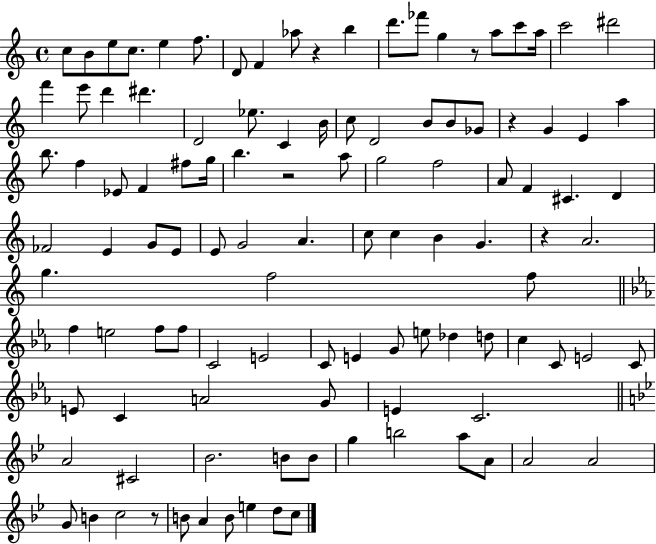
X:1
T:
M:C
L:1/8
K:C
c B e c3/2 e2 f3/2 | D F2 _a z2 b2 | d'3/2 _f' g2 z a c' a/2 | c'4 ^d'4 |
f'2 e' d'2 ^d'3 | D4 _e3/2 C2 B/2 | c D4 B B _G | z2 G2 E2 a2 |
b3/2 f2 _E F2 ^f g/2 | b3 z4 a | g4 f4 | A F2 ^C3 D2 |
_F4 E2 G E | E G4 A3 | c c2 B2 G3 | z2 A6 |
g3 f4 f ||
K:Eb
f2 =e4 f f | C4 =E4 | C =E2 G =e _d2 =d | c2 C =E4 C |
=E C2 =A4 G | =E2 C6 ||
K:Bb
A4 ^C4 | B6 =B =B | g2 =b4 a A | A4 A4 |
G =B2 c4 z | =B A2 =B =e2 d c |]